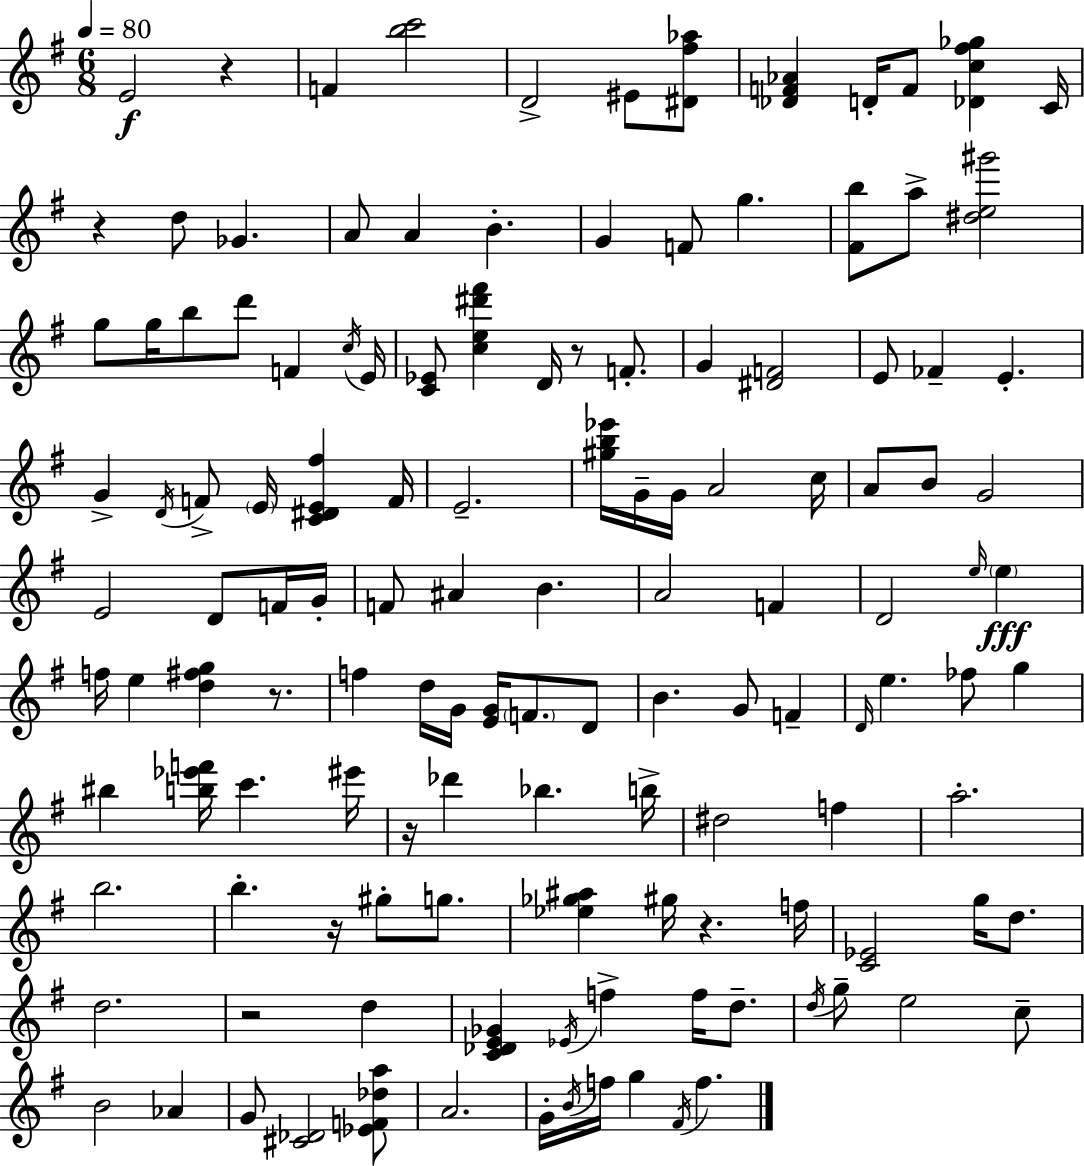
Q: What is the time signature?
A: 6/8